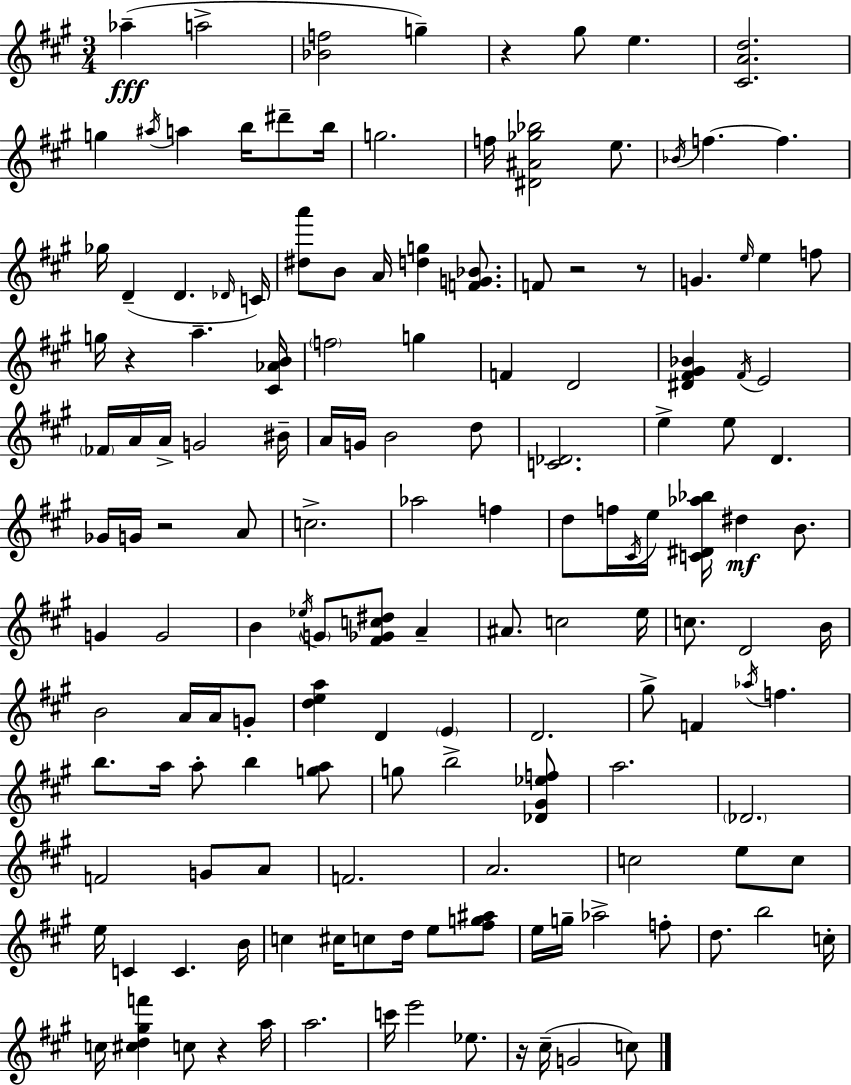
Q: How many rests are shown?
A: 7